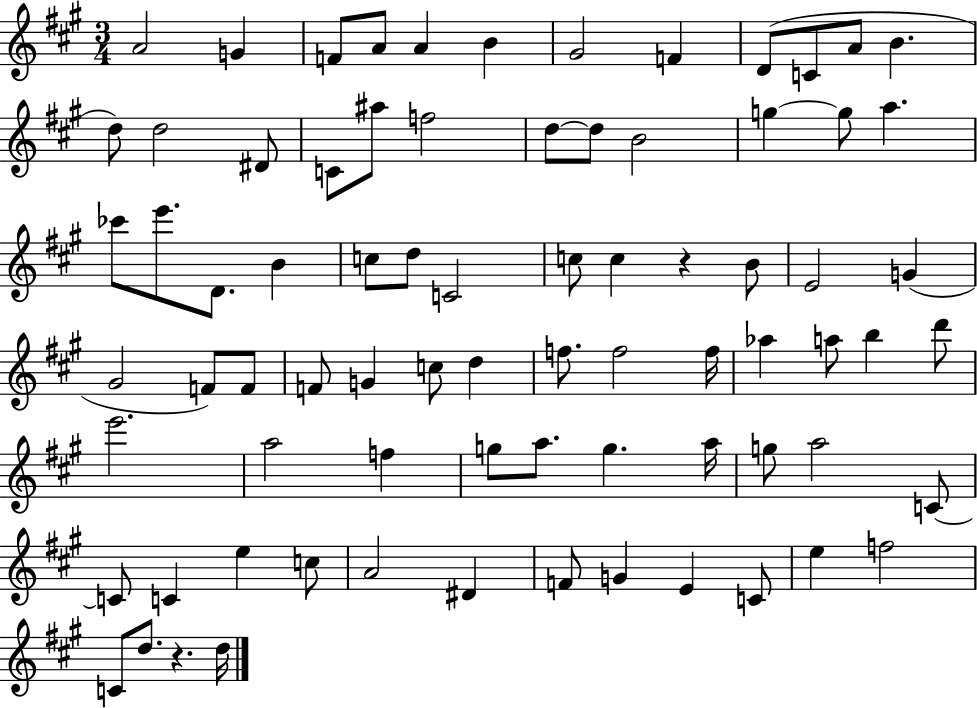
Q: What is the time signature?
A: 3/4